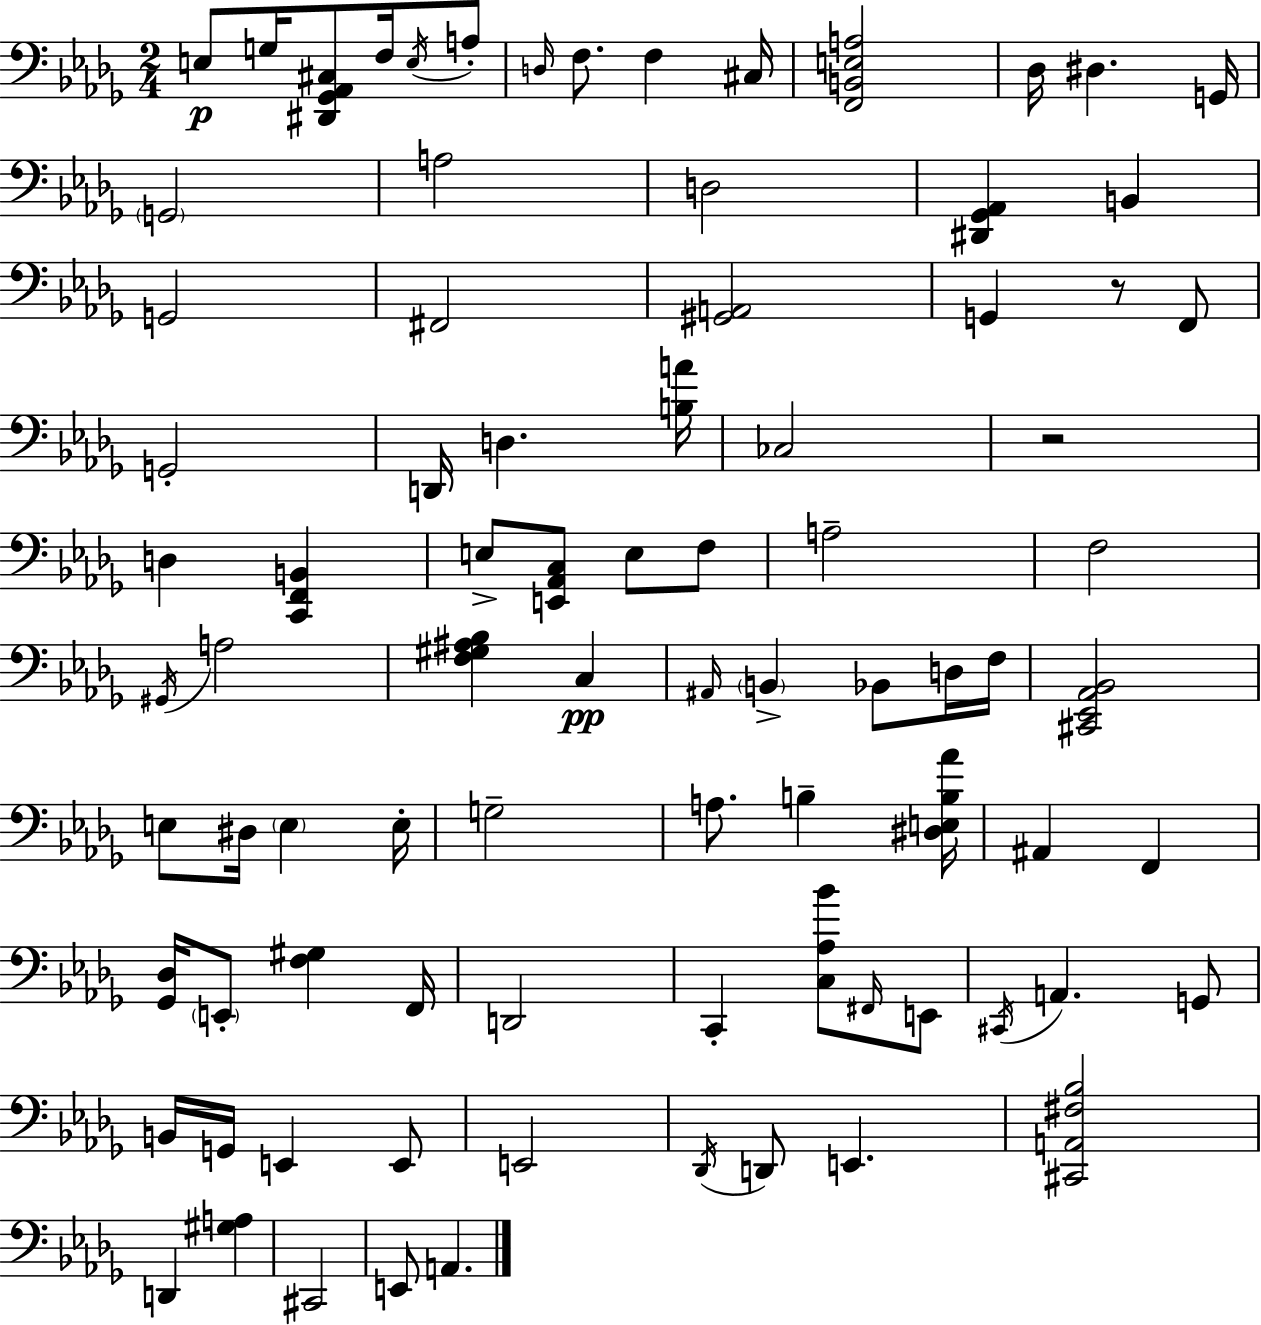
{
  \clef bass
  \numericTimeSignature
  \time 2/4
  \key bes \minor
  e8\p g16 <dis, ges, aes, cis>8 f16 \acciaccatura { e16 } a8-. | \grace { d16 } f8. f4 cis16 | <f, b, e a>2 | des16 dis4. g,16 | \break \parenthesize g,2 | a2 | d2 | <dis, ges, aes,>4 b,4 | \break g,2 | fis,2 | <gis, a,>2 | g,4 r8 f,8 | \break g,2-. | d,16 d4. <b a'>16 | ces2 | r2 | \break d4 <c, f, b,>4 | e8-> <e, aes, c>8 e8 f8 | a2-- | f2 | \break \acciaccatura { gis,16 } a2 | <f gis ais bes>4 c4\pp | \grace { ais,16 } \parenthesize b,4-> bes,8 d16 f16 | <cis, ees, aes, bes,>2 | \break e8 dis16 \parenthesize e4 e16-. | g2-- | a8. b4-- <dis e b aes'>16 | ais,4 f,4 | \break <ges, des>16 \parenthesize e,8-. <f gis>4 f,16 | d,2 | c,4-. <c aes bes'>8 \grace { fis,16 } e,8 | \acciaccatura { cis,16 } a,4. g,8 | \break b,16 g,16 e,4 e,8 | e,2 | \acciaccatura { des,16 } d,8 e,4. | <cis, a, fis bes>2 | \break d,4 <gis a>4 | cis,2 | e,8 a,4. | \bar "|."
}